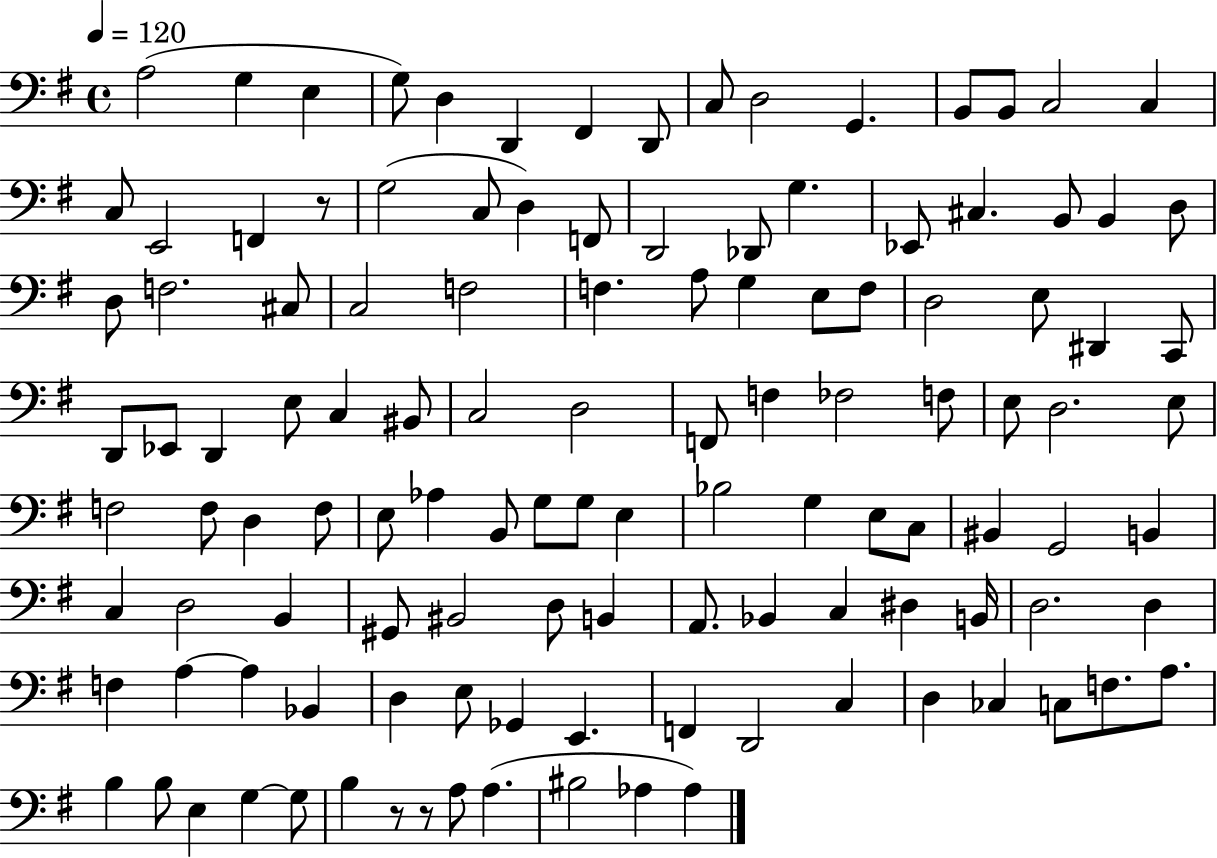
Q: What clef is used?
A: bass